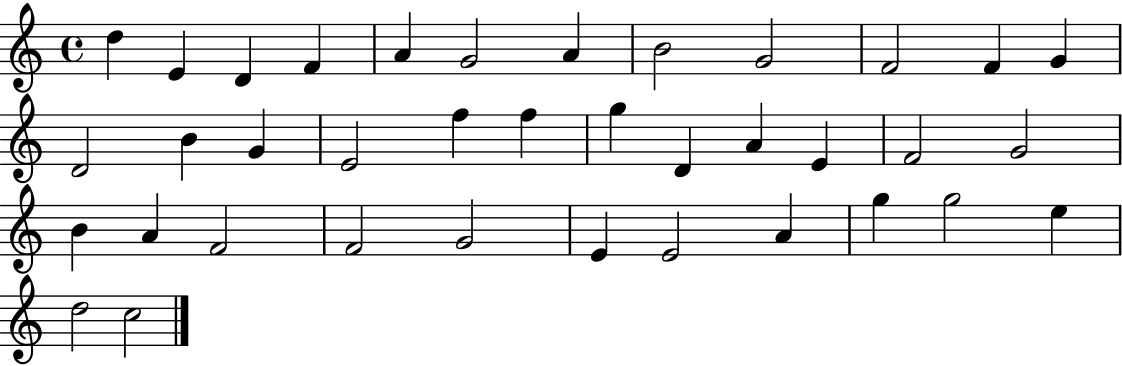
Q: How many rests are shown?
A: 0